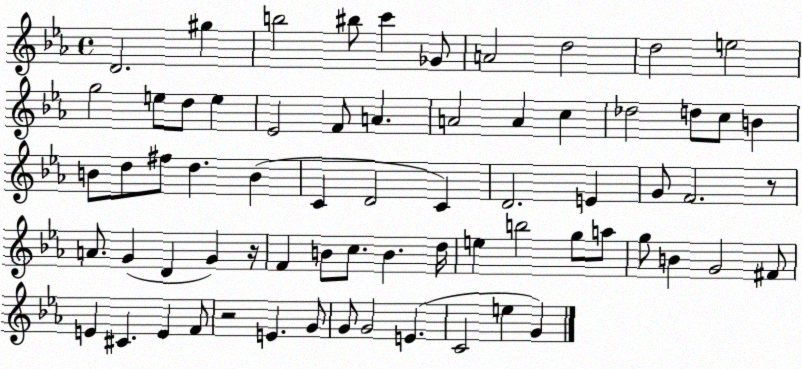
X:1
T:
M:C
L:1/8
K:Eb
D6 ^g2 | =b4 ^b c'2 _G | =A4 d4 | d4 =e4 |
g4 =e d =e2 | E4 F =A3 | =A4 =A2 c2 | _d4 =d c =B2 |
=B d ^f d3 (=B2 | C2 D4 C2) | D6 =E2 | G F6 z |
=A3/2 (G2 D2 G2) z/2 | F2 =B c3/2 =B3 d/2 | =e2 =b4 g =a | g =B2 G4 ^F |
=E2 ^C3 =E2 F | z4 =E3 G | G G4 (=E3 | C4 =e2 G2) |]